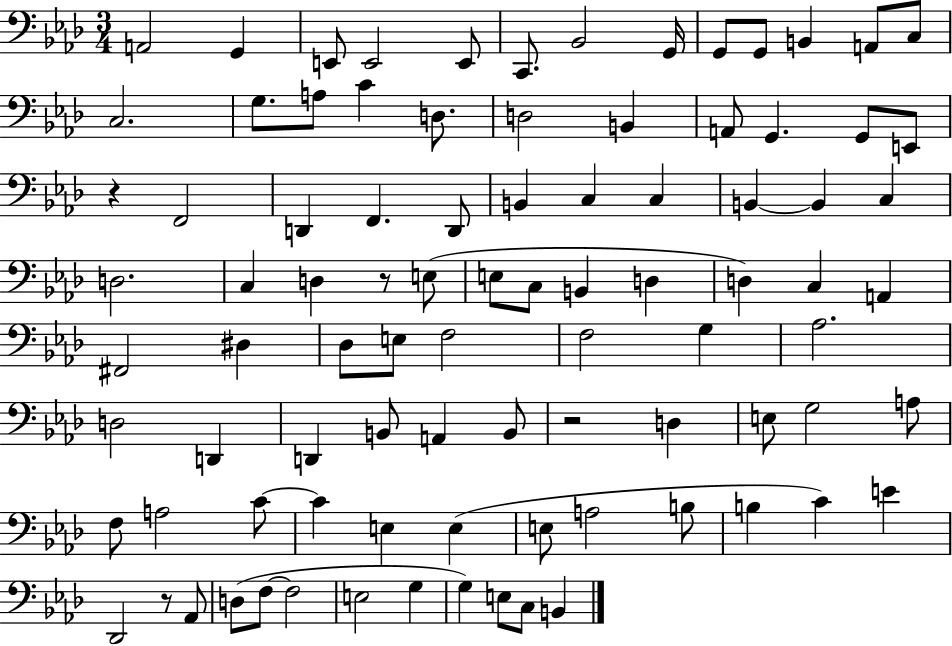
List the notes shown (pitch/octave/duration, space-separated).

A2/h G2/q E2/e E2/h E2/e C2/e. Bb2/h G2/s G2/e G2/e B2/q A2/e C3/e C3/h. G3/e. A3/e C4/q D3/e. D3/h B2/q A2/e G2/q. G2/e E2/e R/q F2/h D2/q F2/q. D2/e B2/q C3/q C3/q B2/q B2/q C3/q D3/h. C3/q D3/q R/e E3/e E3/e C3/e B2/q D3/q D3/q C3/q A2/q F#2/h D#3/q Db3/e E3/e F3/h F3/h G3/q Ab3/h. D3/h D2/q D2/q B2/e A2/q B2/e R/h D3/q E3/e G3/h A3/e F3/e A3/h C4/e C4/q E3/q E3/q E3/e A3/h B3/e B3/q C4/q E4/q Db2/h R/e Ab2/e D3/e F3/e F3/h E3/h G3/q G3/q E3/e C3/e B2/q